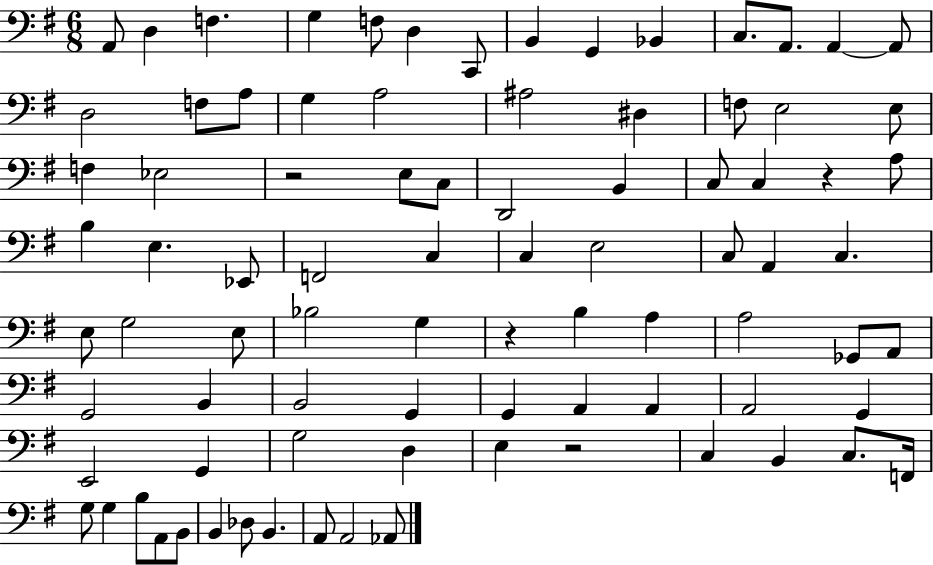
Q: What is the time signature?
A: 6/8